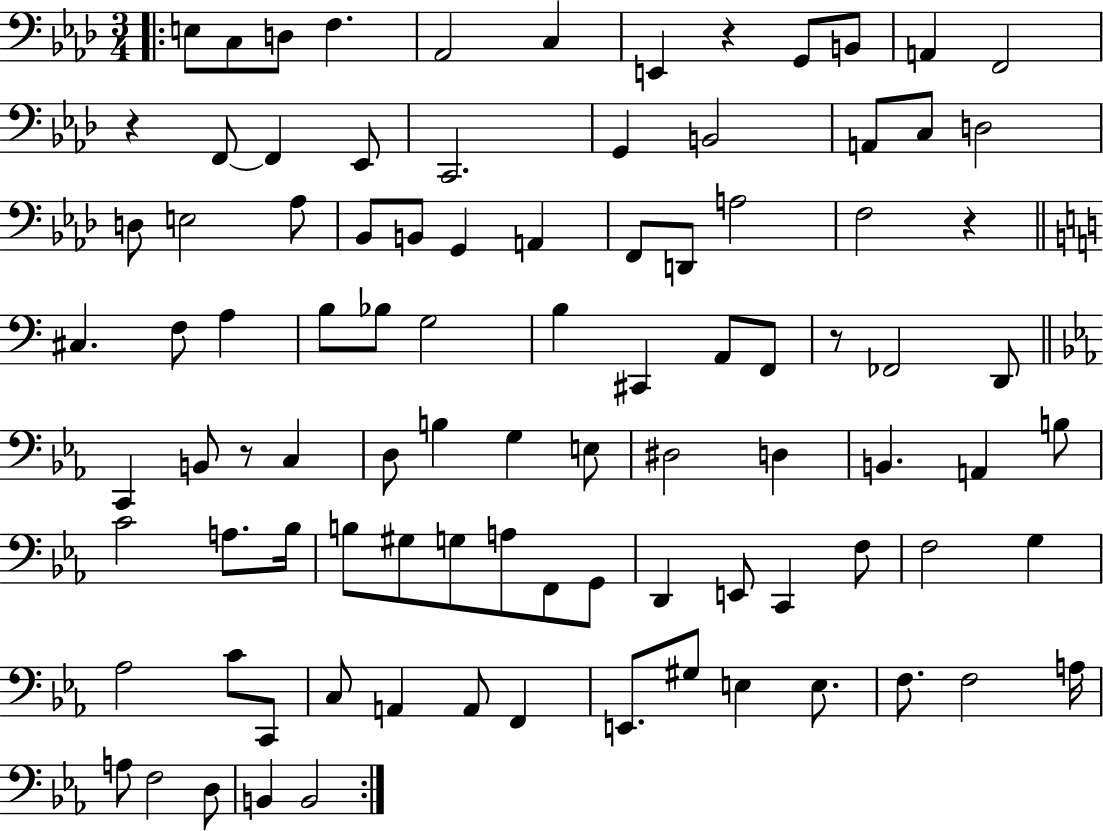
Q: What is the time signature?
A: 3/4